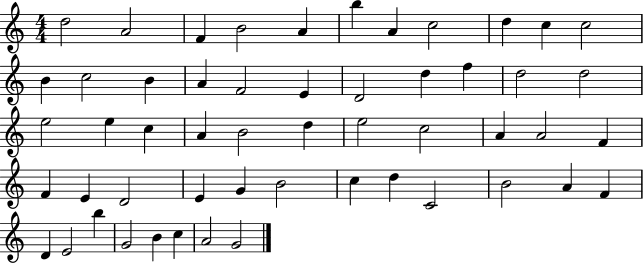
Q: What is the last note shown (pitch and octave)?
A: G4